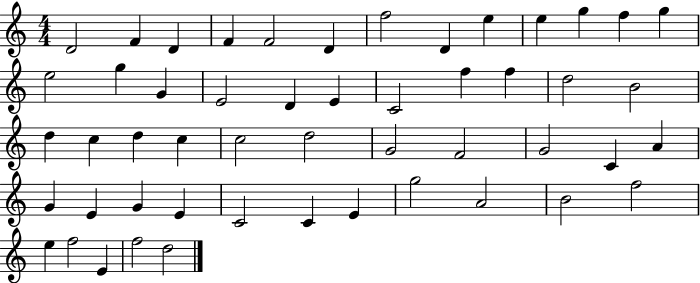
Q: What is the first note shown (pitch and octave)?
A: D4